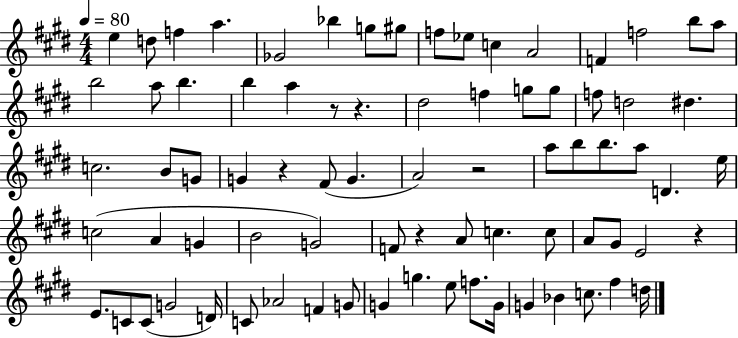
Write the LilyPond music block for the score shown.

{
  \clef treble
  \numericTimeSignature
  \time 4/4
  \key e \major
  \tempo 4 = 80
  e''4 d''8 f''4 a''4. | ges'2 bes''4 g''8 gis''8 | f''8 ees''8 c''4 a'2 | f'4 f''2 b''8 a''8 | \break b''2 a''8 b''4. | b''4 a''4 r8 r4. | dis''2 f''4 g''8 g''8 | f''8 d''2 dis''4. | \break c''2. b'8 g'8 | g'4 r4 fis'8( g'4. | a'2) r2 | a''8 b''8 b''8. a''8 d'4. e''16 | \break c''2( a'4 g'4 | b'2 g'2) | f'8 r4 a'8 c''4. c''8 | a'8 gis'8 e'2 r4 | \break e'8. c'8 c'8( g'2 d'16) | c'8 aes'2 f'4 g'8 | g'4 g''4. e''8 f''8. g'16 | g'4 bes'4 c''8. fis''4 d''16 | \break \bar "|."
}